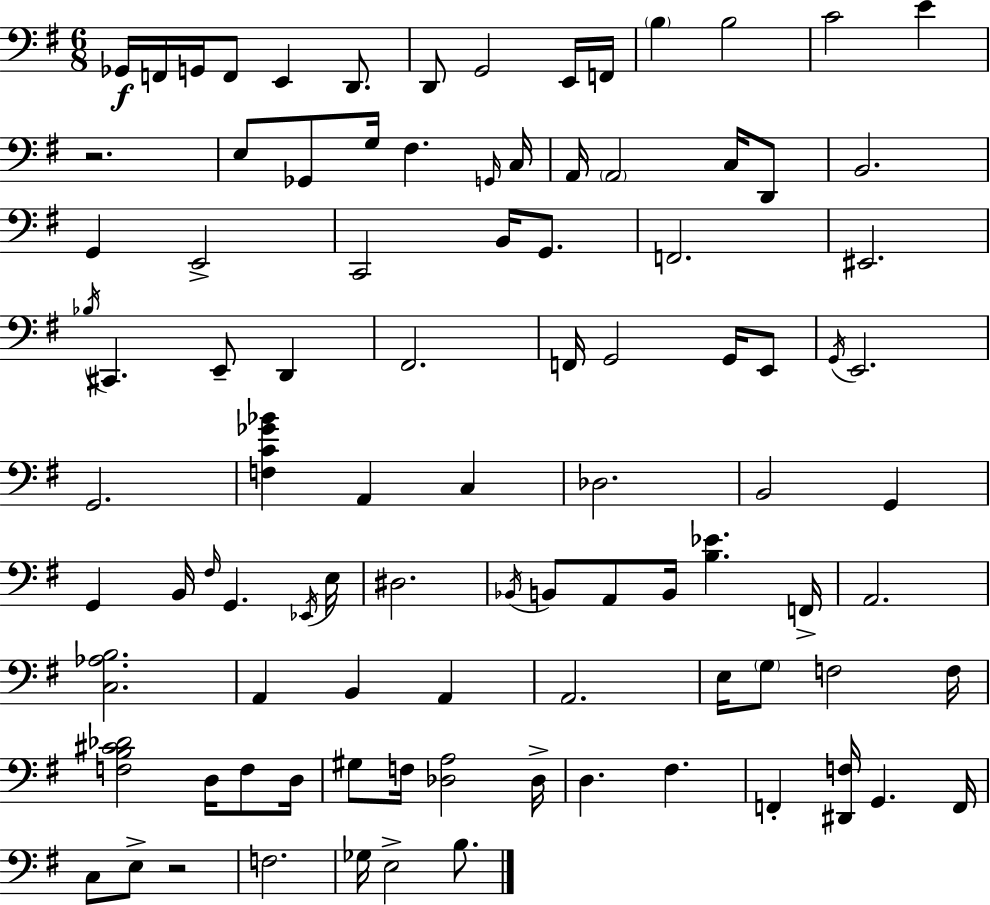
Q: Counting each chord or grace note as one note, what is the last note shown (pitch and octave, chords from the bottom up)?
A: B3